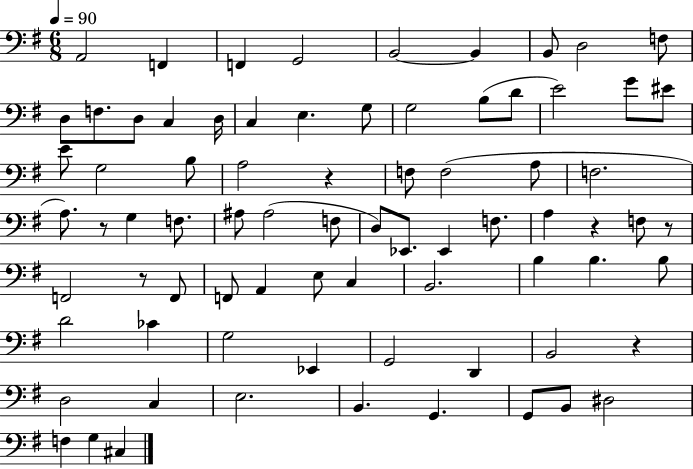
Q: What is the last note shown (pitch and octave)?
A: C#3